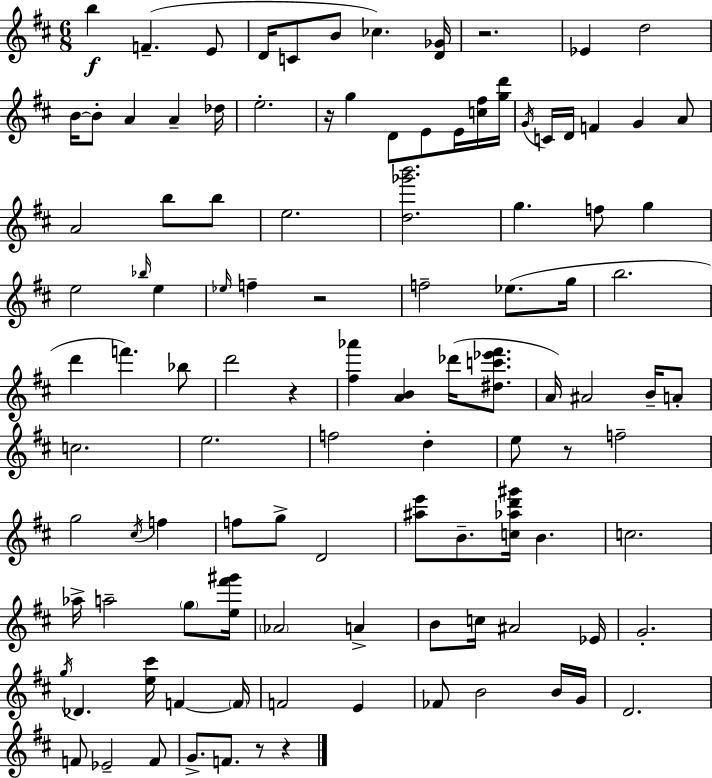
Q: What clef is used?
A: treble